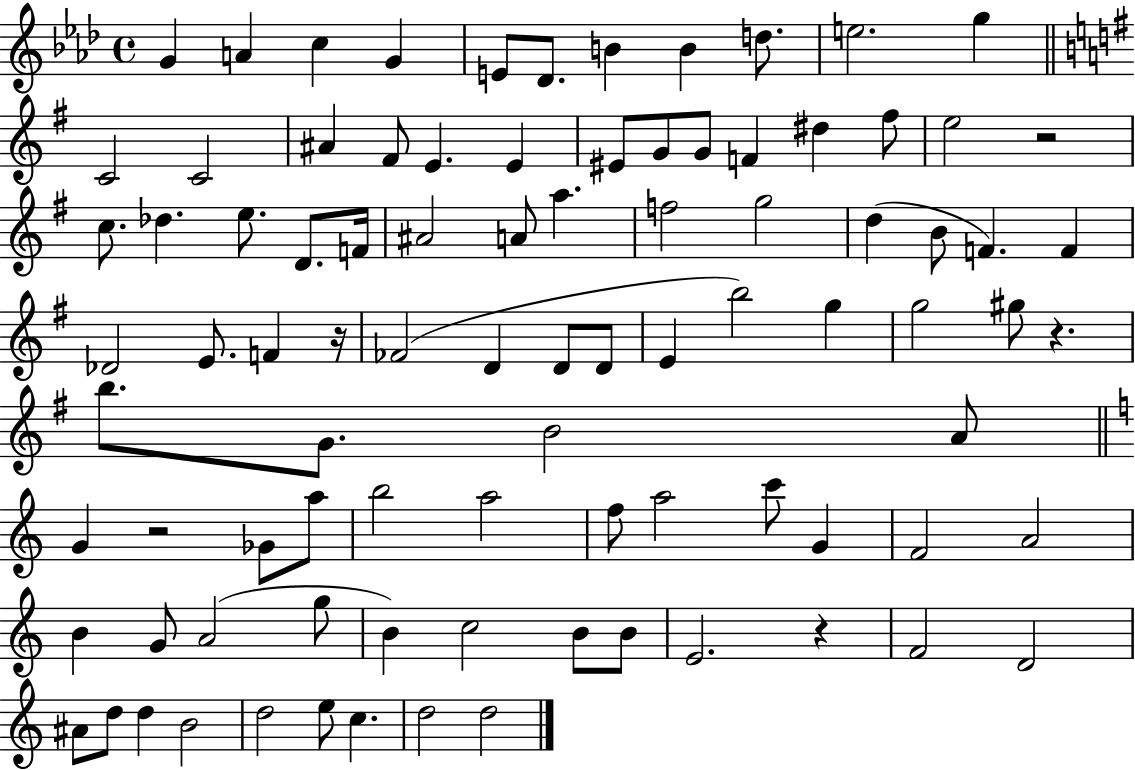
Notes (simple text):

G4/q A4/q C5/q G4/q E4/e Db4/e. B4/q B4/q D5/e. E5/h. G5/q C4/h C4/h A#4/q F#4/e E4/q. E4/q E#4/e G4/e G4/e F4/q D#5/q F#5/e E5/h R/h C5/e. Db5/q. E5/e. D4/e. F4/s A#4/h A4/e A5/q. F5/h G5/h D5/q B4/e F4/q. F4/q Db4/h E4/e. F4/q R/s Fb4/h D4/q D4/e D4/e E4/q B5/h G5/q G5/h G#5/e R/q. B5/e. G4/e. B4/h A4/e G4/q R/h Gb4/e A5/e B5/h A5/h F5/e A5/h C6/e G4/q F4/h A4/h B4/q G4/e A4/h G5/e B4/q C5/h B4/e B4/e E4/h. R/q F4/h D4/h A#4/e D5/e D5/q B4/h D5/h E5/e C5/q. D5/h D5/h